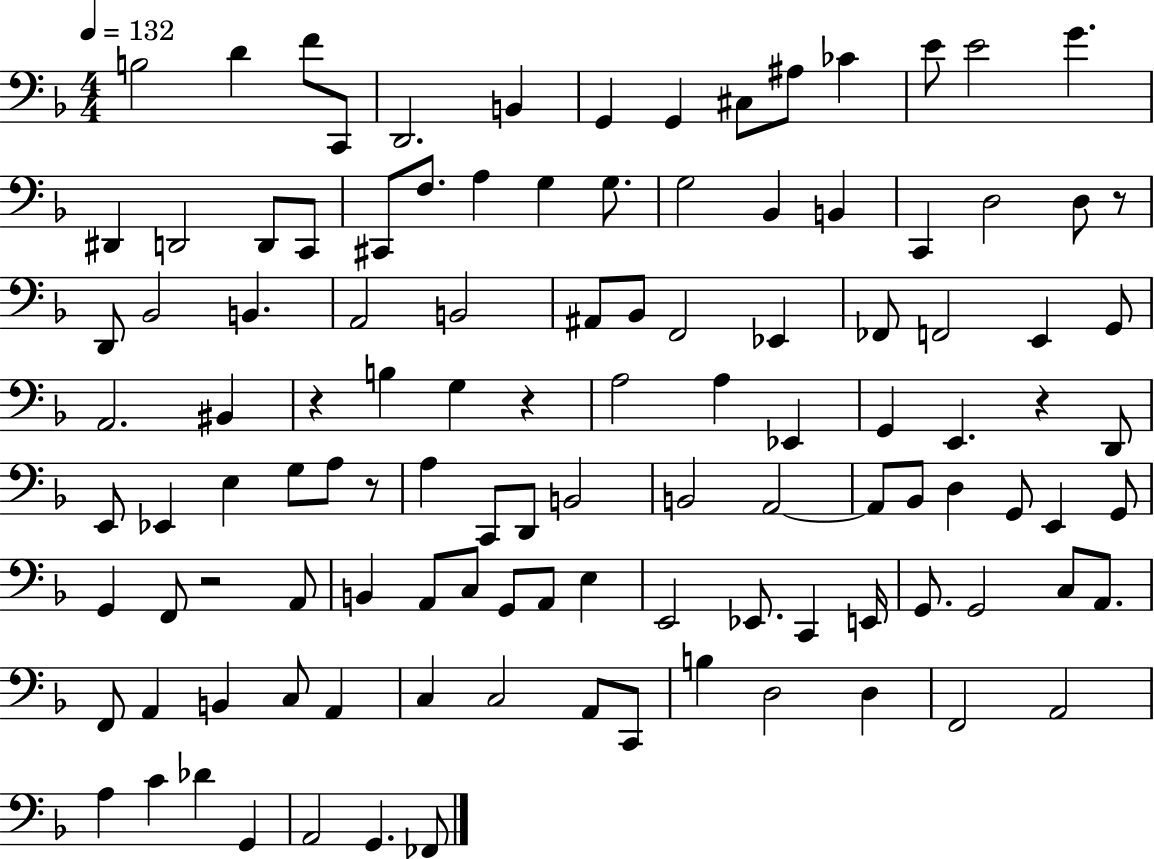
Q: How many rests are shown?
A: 6